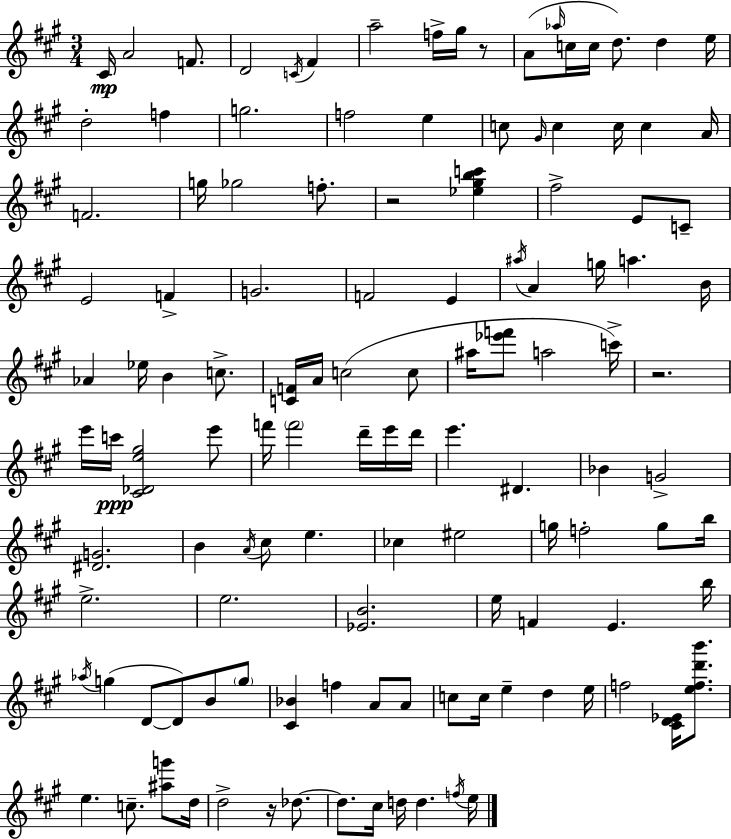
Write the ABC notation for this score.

X:1
T:
M:3/4
L:1/8
K:A
!mp!C/2 A4 =F3/2 | D4 {/=C/2} F2 | !tenuto!a4 !accent!=f/2 g/2 z | (A {_a/2} =c/2 =c/2 d3/2) d2 e/2 |
.d4 =f2 | =g6 | =f4 e2 | =c {G/2} =c2 =c/2 =c2 A/2 |
=F6 | =g/2 _g4 .=f3/2 | z4 [_egb=c']2 | !accent!f4 E !tenuto!=C |
E4 !accent!=F2 | =G6 | =F4 E2 | {/^a/2} =A2 =g/2 =a3 B/2 |
_A2 _e/2 B2 !accent!=c3/2 | [=C=F]/2 A/2 (=c4 =c | ^a/2 [_e'=f'] =a4 !accent!=c'/2) | z6 |
e'/2 !ppp!=c'/2 [^C_Deg]4 e' | =f'/2 =f'4 !tenuto!d'/2 e'/2 d'/2 | e'3 ^D3 | _B2 !accent!=G4 |
[^D=G]6 | B2 {/A/2} c e3 | _c2 ^e4 | =g/2 .=f4 =g b/2 |
!accent!e6 | e6 | [_EB]6 | e/2 =F2 E3 b/2 |
{/_a/2} (=g2 D- D) B =g | [C_B]2 =f2 A A | =c =c/2 !tenuto!e2 d2 e/2 | =f4 [CD_E]/2 [=e=fd'b']3/2 |
e3 !tenuto!=c3/2 [^a=g'] d/2 | !accent!d4 z/2 _d3/2- | _d3/2 c/2 =d/2 =d3 {/=f/2} e/2 |]